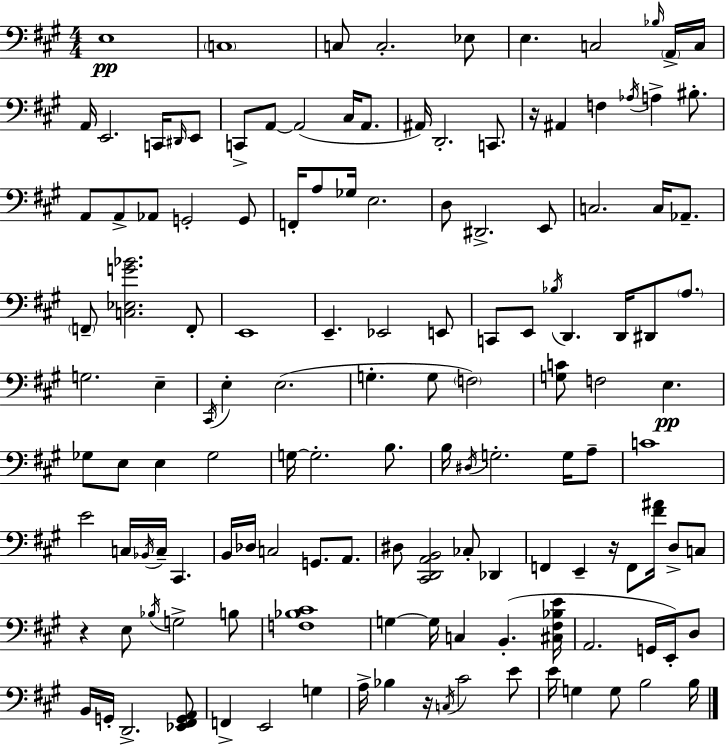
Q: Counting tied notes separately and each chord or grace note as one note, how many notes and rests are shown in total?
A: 136